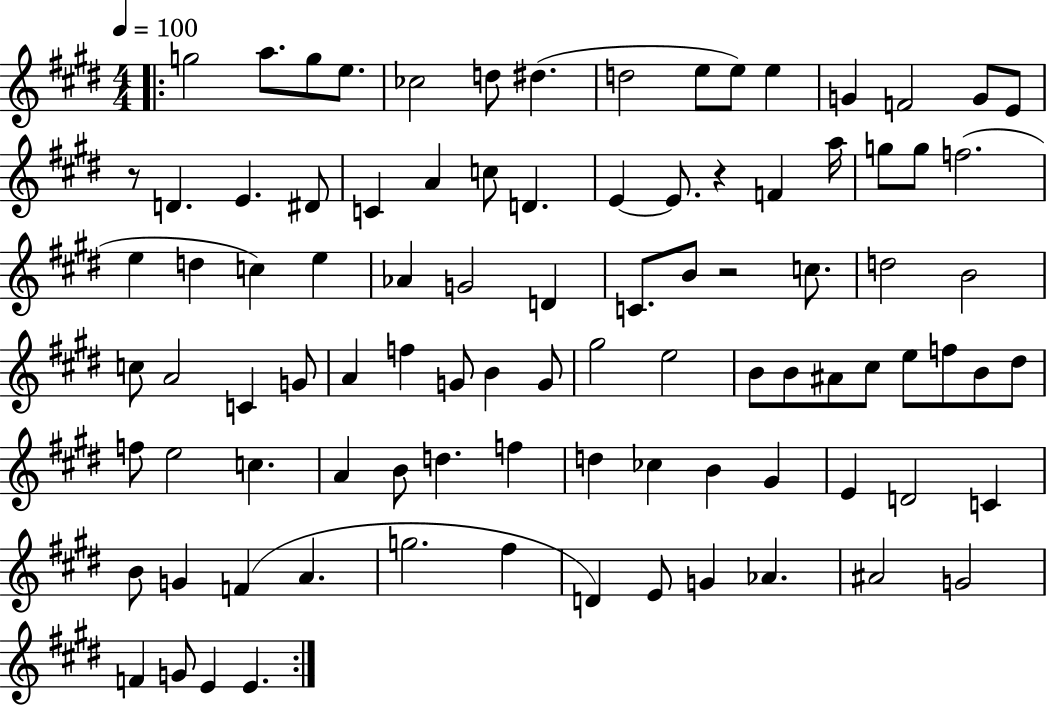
G5/h A5/e. G5/e E5/e. Cb5/h D5/e D#5/q. D5/h E5/e E5/e E5/q G4/q F4/h G4/e E4/e R/e D4/q. E4/q. D#4/e C4/q A4/q C5/e D4/q. E4/q E4/e. R/q F4/q A5/s G5/e G5/e F5/h. E5/q D5/q C5/q E5/q Ab4/q G4/h D4/q C4/e. B4/e R/h C5/e. D5/h B4/h C5/e A4/h C4/q G4/e A4/q F5/q G4/e B4/q G4/e G#5/h E5/h B4/e B4/e A#4/e C#5/e E5/e F5/e B4/e D#5/e F5/e E5/h C5/q. A4/q B4/e D5/q. F5/q D5/q Cb5/q B4/q G#4/q E4/q D4/h C4/q B4/e G4/q F4/q A4/q. G5/h. F#5/q D4/q E4/e G4/q Ab4/q. A#4/h G4/h F4/q G4/e E4/q E4/q.